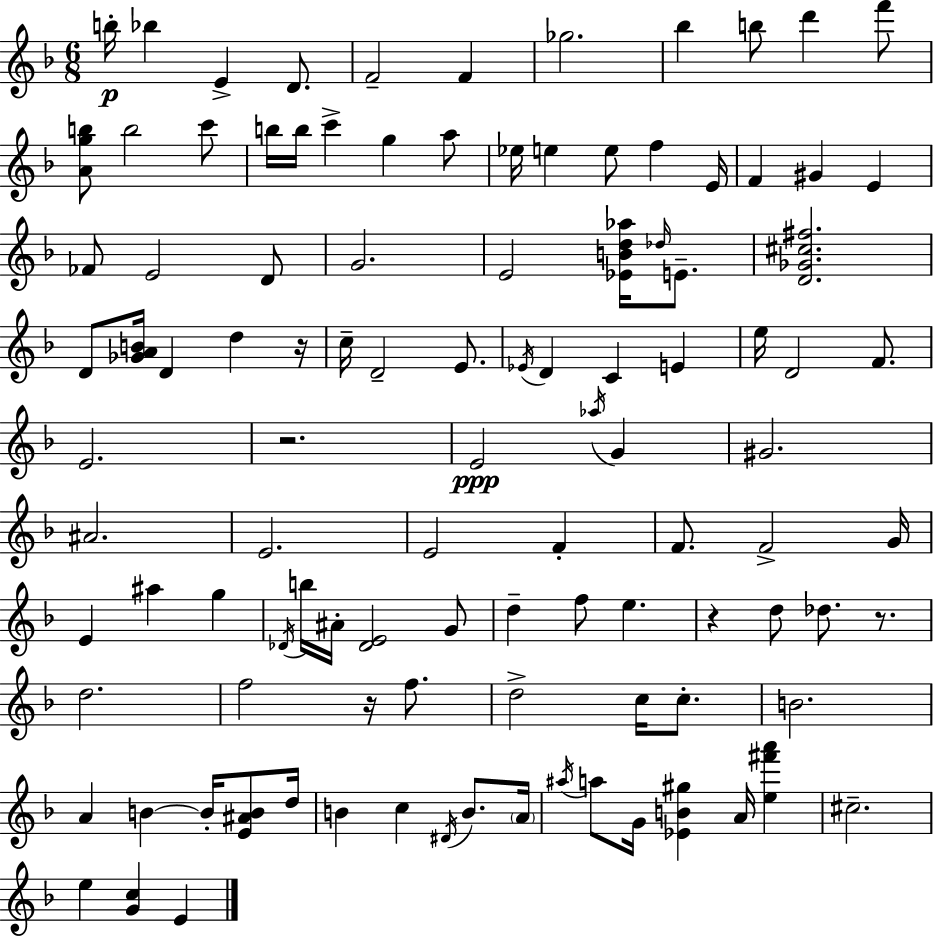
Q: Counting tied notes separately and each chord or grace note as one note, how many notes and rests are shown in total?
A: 107